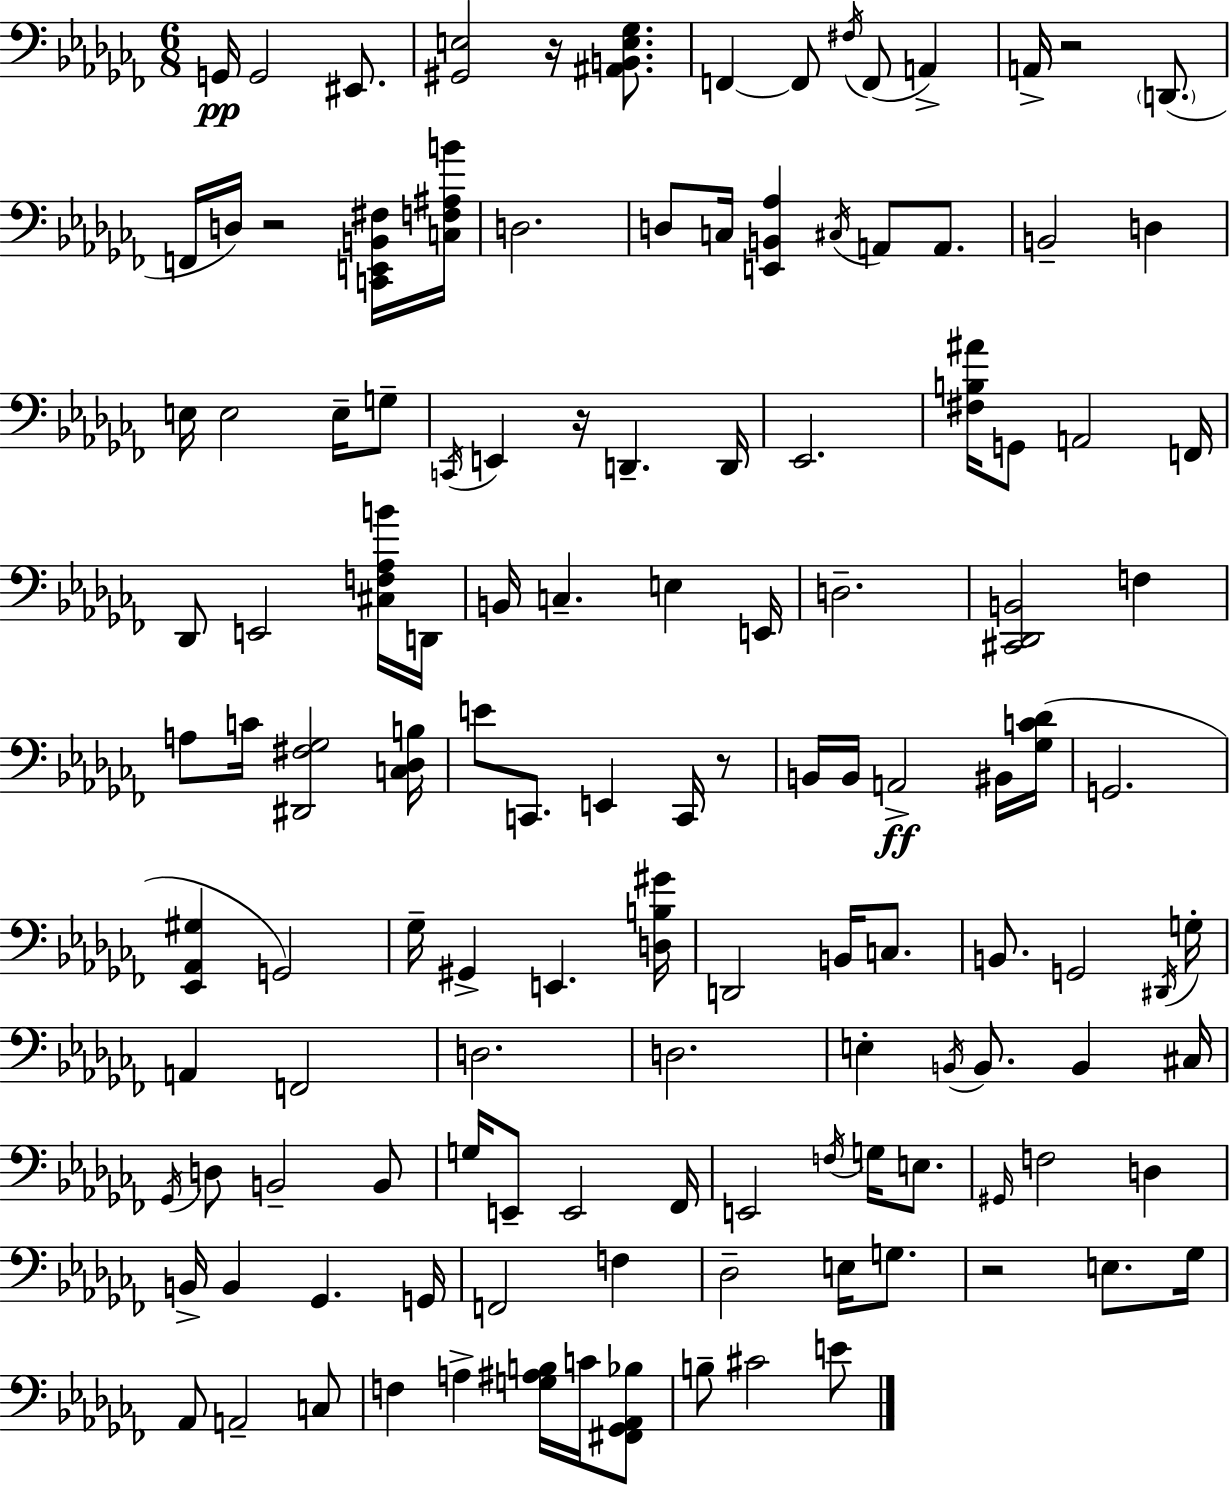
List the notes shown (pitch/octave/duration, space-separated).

G2/s G2/h E#2/e. [G#2,E3]/h R/s [A#2,B2,E3,Gb3]/e. F2/q F2/e {F#3/s} F2/e A2/q A2/s R/h D2/e. F2/s D3/s R/h [C2,E2,B2,F#3]/s [C3,F3,A#3,B4]/s D3/h. D3/e C3/s [E2,B2,Ab3]/q {C#3/s} A2/e A2/e. B2/h D3/q E3/s E3/h E3/s G3/e {C2/s} E2/q R/s D2/q. D2/s Eb2/h. [F#3,B3,A#4]/s G2/e A2/h F2/s Db2/e E2/h [C#3,F3,Ab3,B4]/s D2/s B2/s C3/q. E3/q E2/s D3/h. [C#2,Db2,B2]/h F3/q A3/e C4/s [D#2,F#3,Gb3]/h [C3,Db3,B3]/s E4/e C2/e. E2/q C2/s R/e B2/s B2/s A2/h B#2/s [Gb3,C4,Db4]/s G2/h. [Eb2,Ab2,G#3]/q G2/h Gb3/s G#2/q E2/q. [D3,B3,G#4]/s D2/h B2/s C3/e. B2/e. G2/h {D#2/s} G3/s A2/q F2/h D3/h. D3/h. E3/q {B2/s} B2/e. B2/q C#3/s {Gb2/s} D3/e B2/h B2/e G3/s E2/e E2/h Fb2/s E2/h {F3/s} G3/s E3/e. {G#2/s} F3/h D3/q B2/s B2/q Gb2/q. G2/s F2/h F3/q Db3/h E3/s G3/e. R/h E3/e. Gb3/s Ab2/e A2/h C3/e F3/q A3/q [G3,A#3,B3]/s C4/s [F#2,Gb2,Ab2,Bb3]/e B3/e C#4/h E4/e